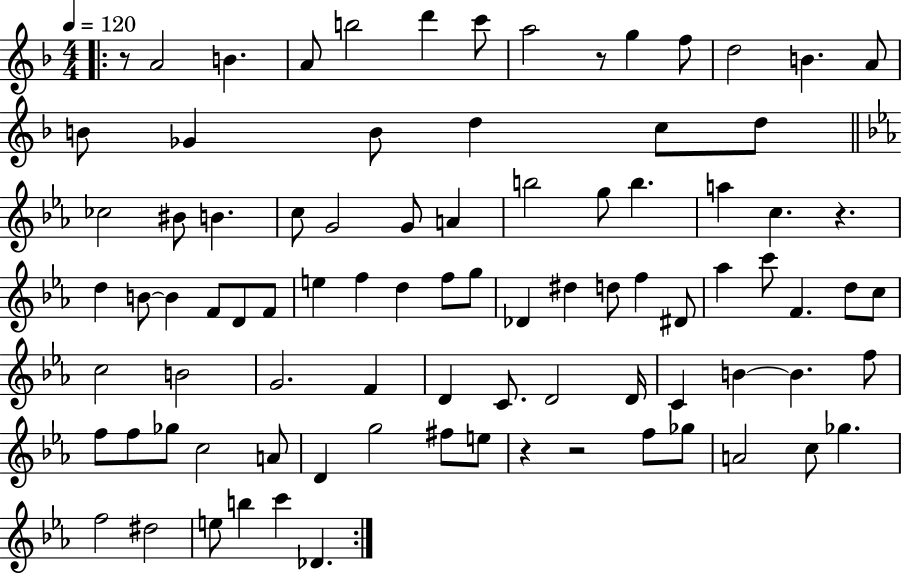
{
  \clef treble
  \numericTimeSignature
  \time 4/4
  \key f \major
  \tempo 4 = 120
  \repeat volta 2 { \bar ".|:" r8 a'2 b'4. | a'8 b''2 d'''4 c'''8 | a''2 r8 g''4 f''8 | d''2 b'4. a'8 | \break b'8 ges'4 b'8 d''4 c''8 d''8 | \bar "||" \break \key ees \major ces''2 bis'8 b'4. | c''8 g'2 g'8 a'4 | b''2 g''8 b''4. | a''4 c''4. r4. | \break d''4 b'8~ b'4 f'8 d'8 f'8 | e''4 f''4 d''4 f''8 g''8 | des'4 dis''4 d''8 f''4 dis'8 | aes''4 c'''8 f'4. d''8 c''8 | \break c''2 b'2 | g'2. f'4 | d'4 c'8. d'2 d'16 | c'4 b'4~ b'4. f''8 | \break f''8 f''8 ges''8 c''2 a'8 | d'4 g''2 fis''8 e''8 | r4 r2 f''8 ges''8 | a'2 c''8 ges''4. | \break f''2 dis''2 | e''8 b''4 c'''4 des'4. | }
}